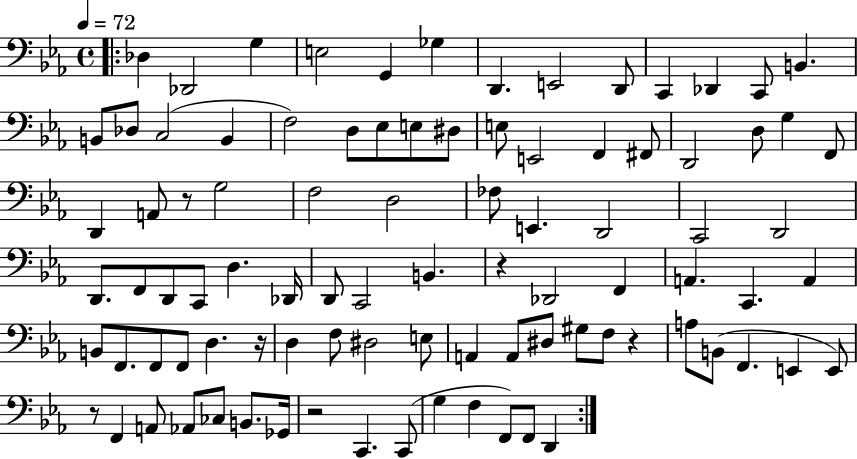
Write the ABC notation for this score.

X:1
T:
M:C
L:1/8
Q:1/4=72
K:Eb clef=bass
|: _D,2 _D,,4 G,2 | =E,4 G,,2 _G,2 | D,,3 =E,,4 D,, | C,,2 _D,,2 C,, =B,,3 |
=B,, _D, (C,4 =B,,2 | F,4) D, E, =E, ^D, | =E, =E,,4 F,,2 ^F,, | D,,4 D, G,2 F,, |
D,,2 =A,, z G,4 | F,4 D,4 | _F, =E,,3 D,,4 | C,,4 D,,4 |
D,,3/2 F,, D,, C,, D,3 _D,,/2 | D,, C,,4 =B,,3 | z2 _D,,4 F,,2 | =A,,3 C,,3 =A,,2 |
=B,, F,,3/2 F,, F,, D,3 z/2 | D,2 F, ^D,4 =E, | =A,,2 =A,, ^D, ^G, F, z2 | =A, (=B,, F,,3 =E,,2 =E,,) |
z F,,2 =A,, _A,, _C, =B,,3/2 _G,,/2 | z4 C,,3 (C,, | G,2 F,2 F,,) F,, D,,2 :|